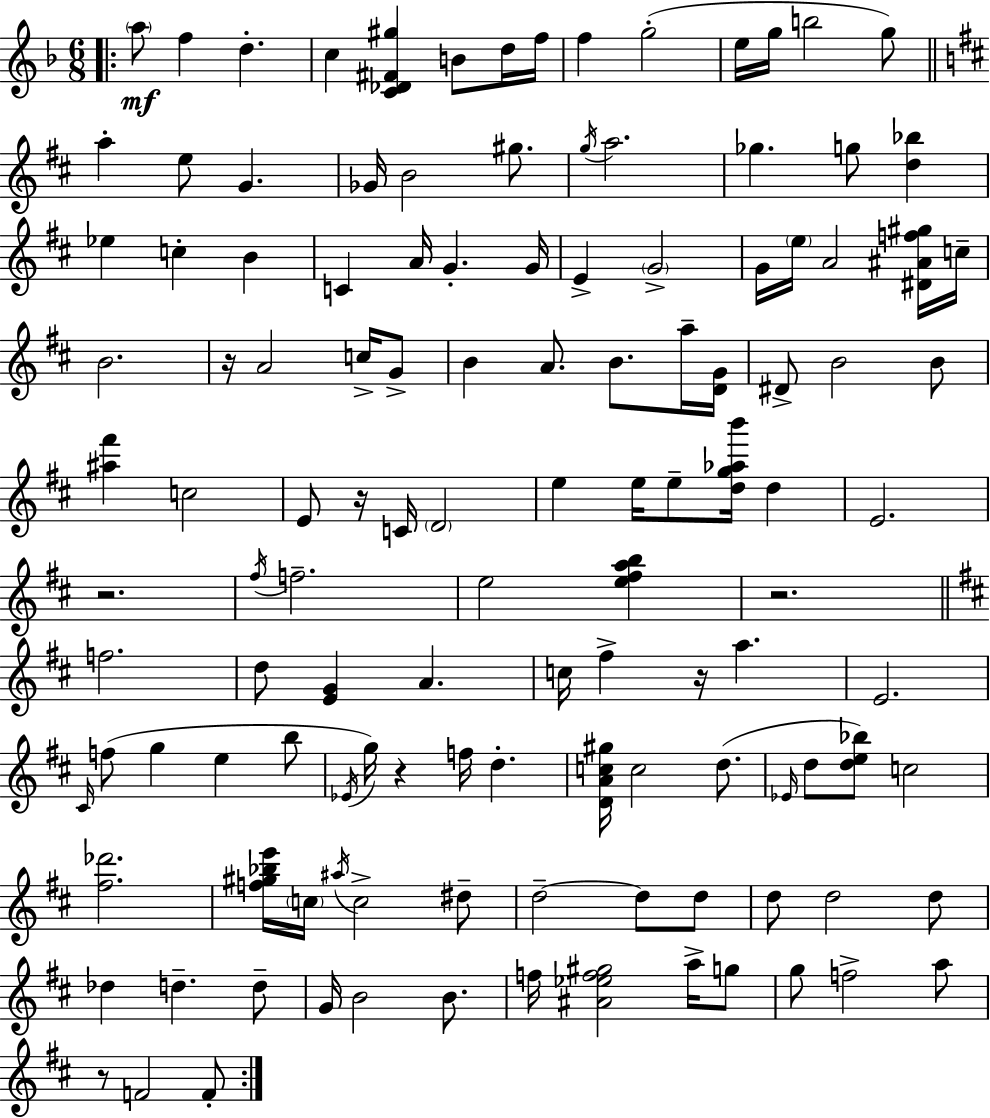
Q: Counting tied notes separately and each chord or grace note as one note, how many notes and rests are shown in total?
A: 124